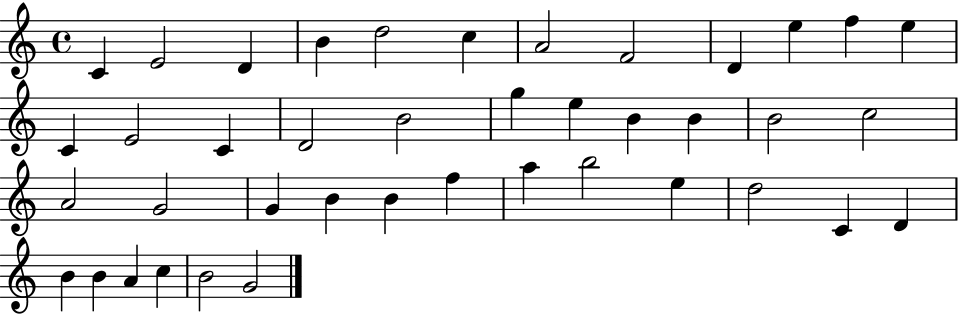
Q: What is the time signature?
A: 4/4